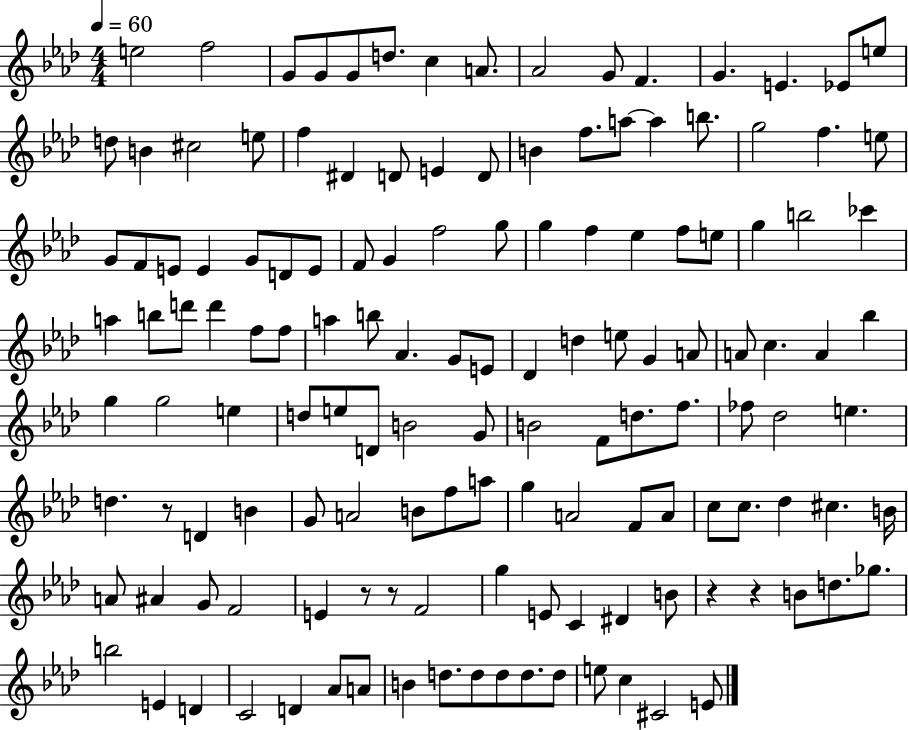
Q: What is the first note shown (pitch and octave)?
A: E5